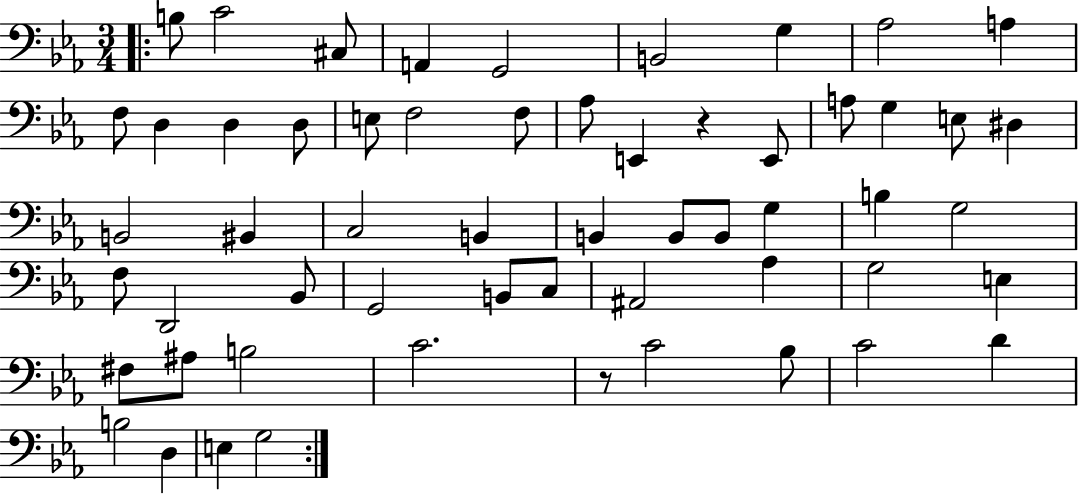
X:1
T:
M:3/4
L:1/8
K:Eb clef=bass
|: =B, C4 ^C, | =A,,2 G,,4 | =B,,4 G,2 | A,4 =A,2 |
F, D,2 D,2 D, | =E, F,4 F, | A, =E,,2 z2 =E,, | =A, G,2 =E, ^D,2 |
=B,,4 ^B,,2 | C,4 =B,,2 | =B,,2 =B,, =B,, G,2 | =B,2 G,4 |
F, D,,4 B,, | G,,4 =B,, C, | ^A,,4 _A,2 | G,4 =E,2 |
^F, ^A, =B,4 | C6 | z C4 B, | C4 D2 |
=B,4 D,2 | =E,2 G,4 :|